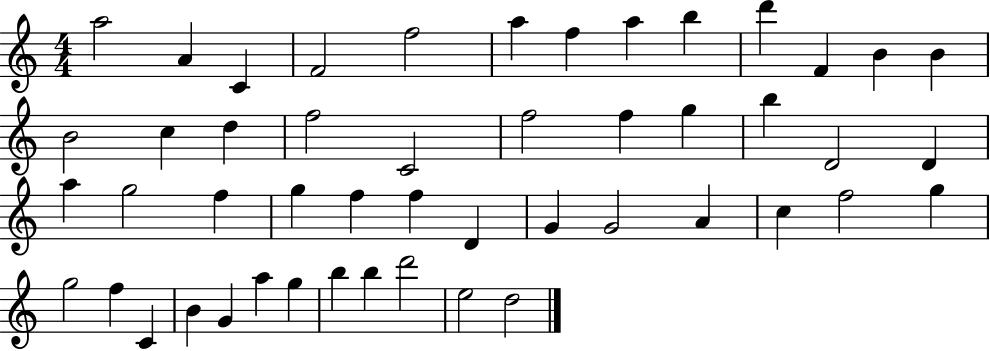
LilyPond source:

{
  \clef treble
  \numericTimeSignature
  \time 4/4
  \key c \major
  a''2 a'4 c'4 | f'2 f''2 | a''4 f''4 a''4 b''4 | d'''4 f'4 b'4 b'4 | \break b'2 c''4 d''4 | f''2 c'2 | f''2 f''4 g''4 | b''4 d'2 d'4 | \break a''4 g''2 f''4 | g''4 f''4 f''4 d'4 | g'4 g'2 a'4 | c''4 f''2 g''4 | \break g''2 f''4 c'4 | b'4 g'4 a''4 g''4 | b''4 b''4 d'''2 | e''2 d''2 | \break \bar "|."
}